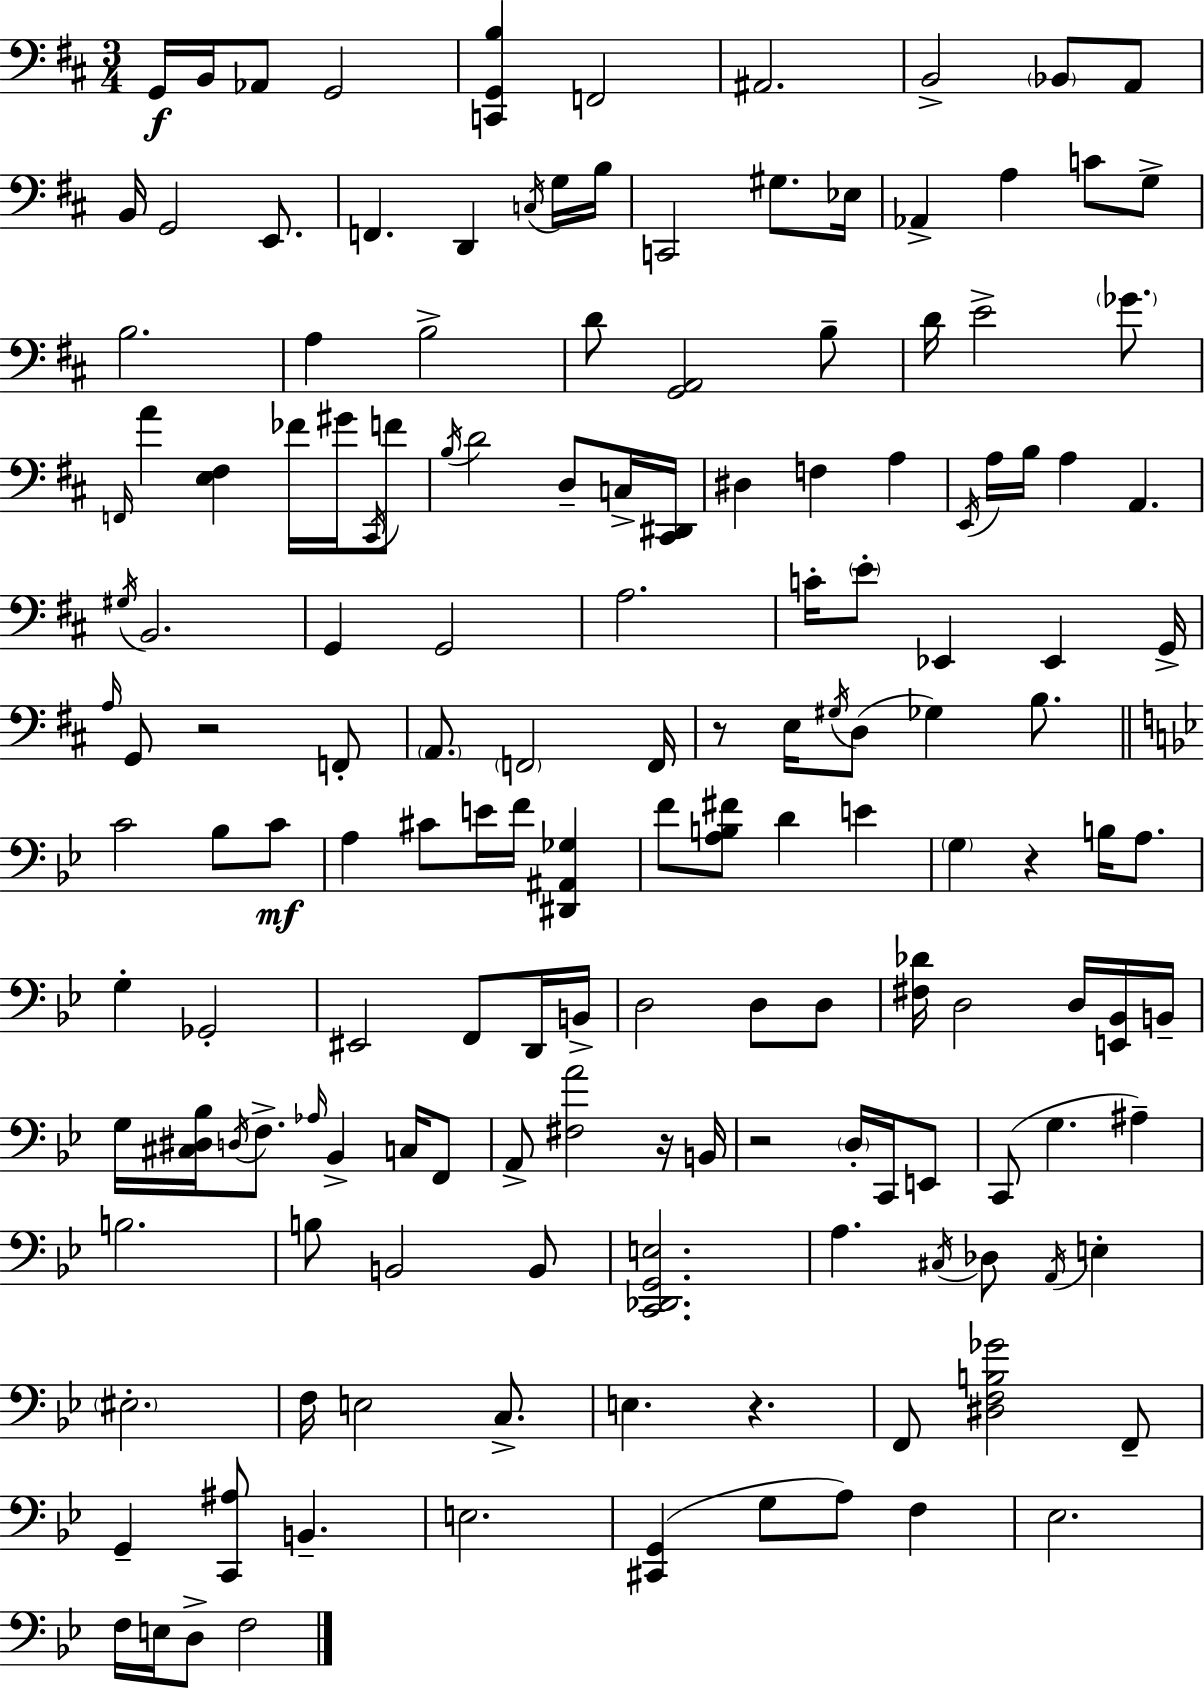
G2/s B2/s Ab2/e G2/h [C2,G2,B3]/q F2/h A#2/h. B2/h Bb2/e A2/e B2/s G2/h E2/e. F2/q. D2/q {C3/s} G3/s B3/s C2/h G#3/e. Eb3/s Ab2/q A3/q C4/e G3/e B3/h. A3/q B3/h D4/e [G2,A2]/h B3/e D4/s E4/h Gb4/e. {F2/s} A4/q [E3,F#3]/q Fb4/s G#4/s {C#2/s} F4/e {B3/s} D4/h D3/e C3/s [C#2,D#2]/s D#3/q F3/q A3/q {E2/s} A3/s B3/s A3/q A2/q. {G#3/s} B2/h. G2/q G2/h A3/h. C4/s E4/e Eb2/q Eb2/q G2/s {A3/s} G2/e R/h F2/e A2/e. F2/h F2/s R/e E3/s {G#3/s} D3/e Gb3/q B3/e. C4/h Bb3/e C4/e A3/q C#4/e E4/s F4/s [D#2,A#2,Gb3]/q F4/e [A3,B3,F#4]/e D4/q E4/q G3/q R/q B3/s A3/e. G3/q Gb2/h E#2/h F2/e D2/s B2/s D3/h D3/e D3/e [F#3,Db4]/s D3/h D3/s [E2,Bb2]/s B2/s G3/s [C#3,D#3,Bb3]/s {D3/s} F3/e. {Ab3/s} Bb2/q C3/s F2/e A2/e [F#3,A4]/h R/s B2/s R/h D3/s C2/s E2/e C2/e G3/q. A#3/q B3/h. B3/e B2/h B2/e [C2,Db2,G2,E3]/h. A3/q. {C#3/s} Db3/e {A2/s} E3/q E#3/h. F3/s E3/h C3/e. E3/q. R/q. F2/e [D#3,F3,B3,Gb4]/h F2/e G2/q [C2,A#3]/e B2/q. E3/h. [C#2,G2]/q G3/e A3/e F3/q Eb3/h. F3/s E3/s D3/e F3/h